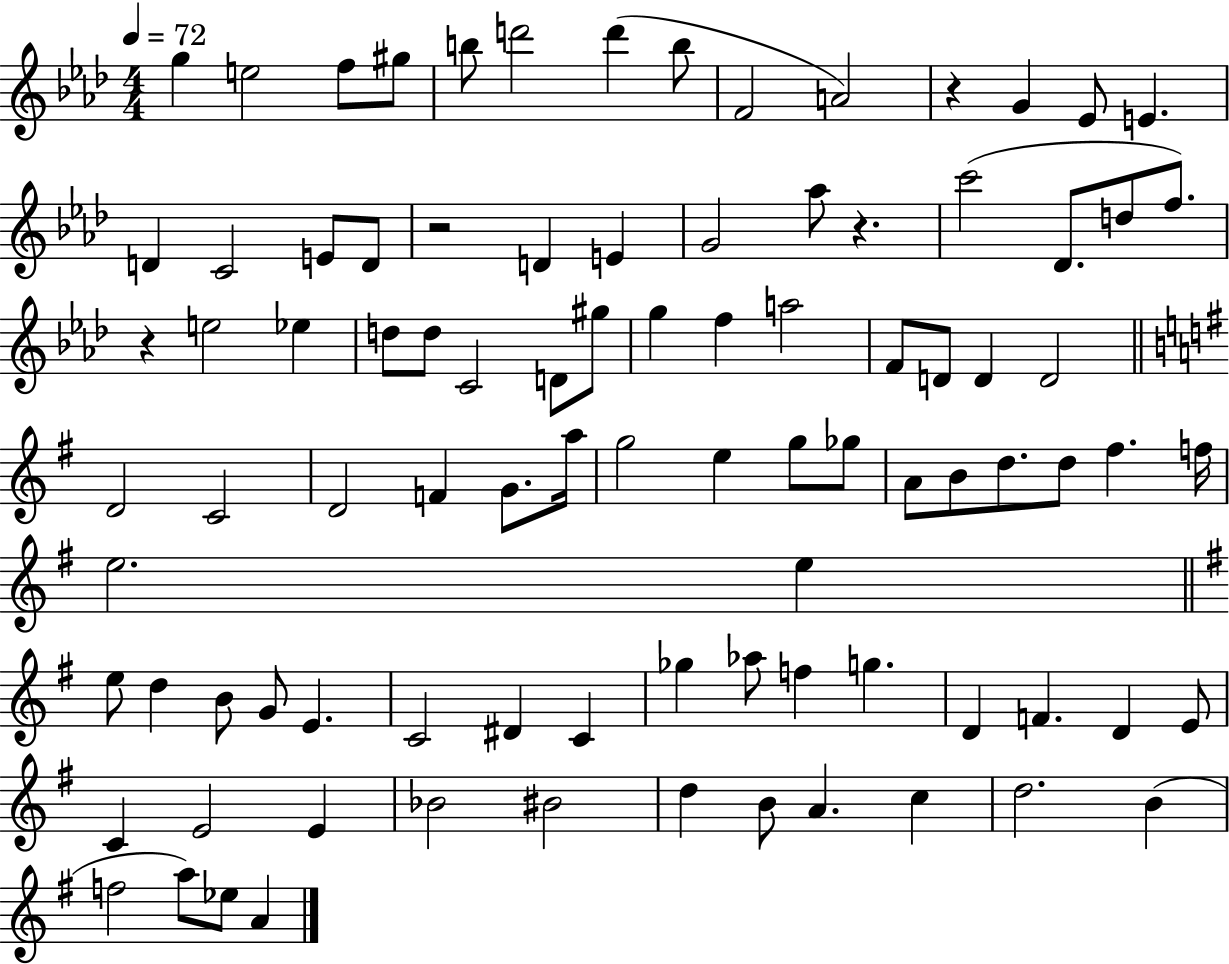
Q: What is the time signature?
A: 4/4